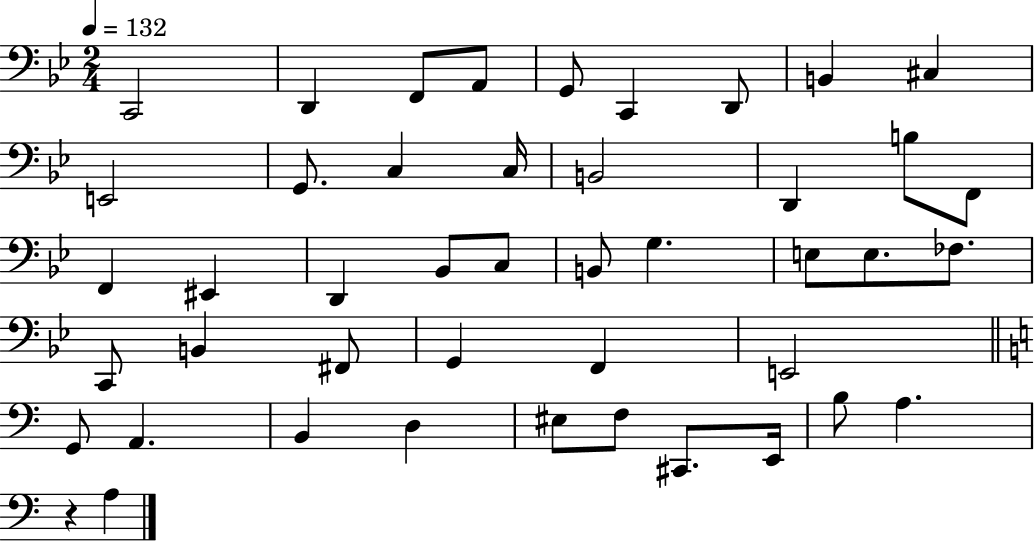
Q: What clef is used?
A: bass